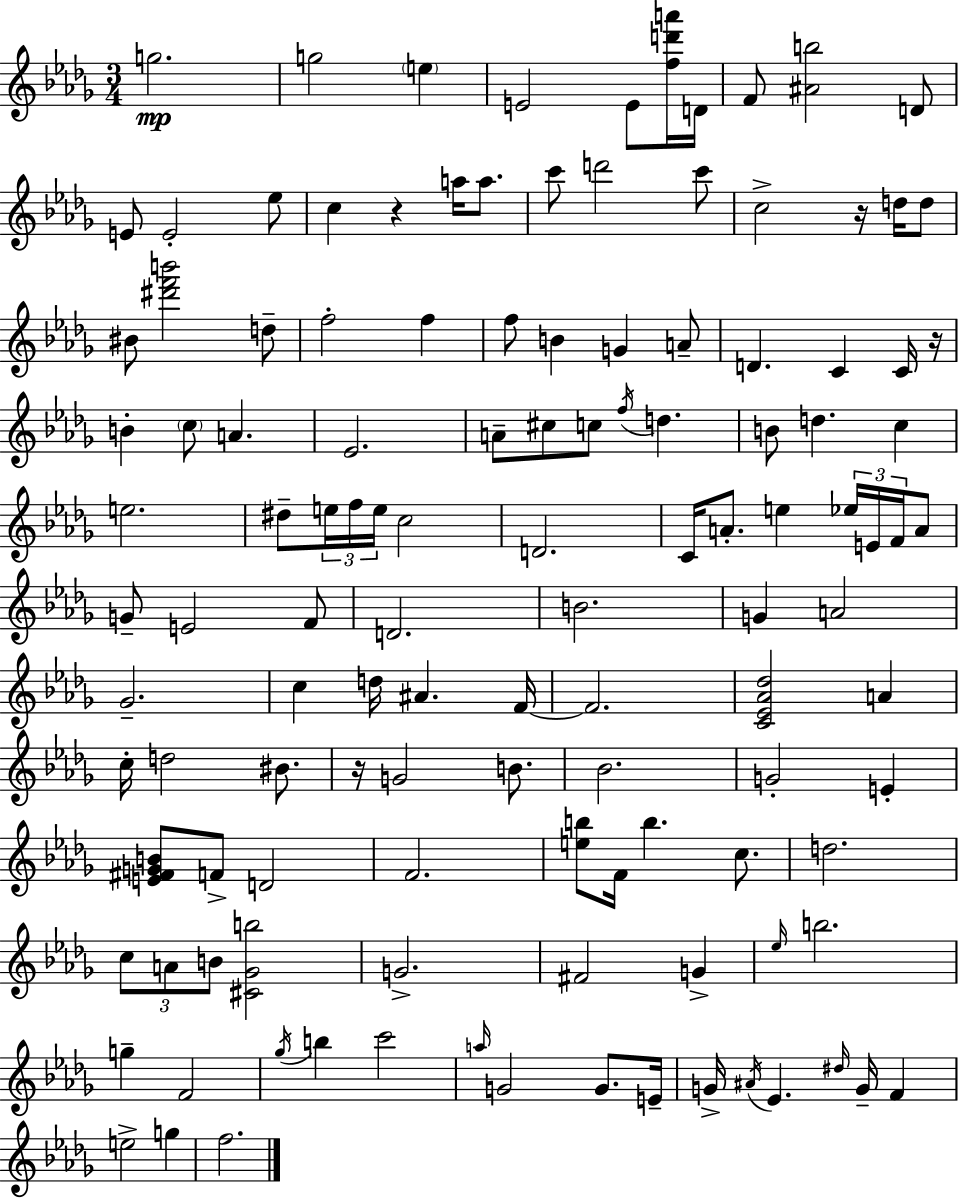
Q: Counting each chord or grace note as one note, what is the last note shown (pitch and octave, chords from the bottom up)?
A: F5